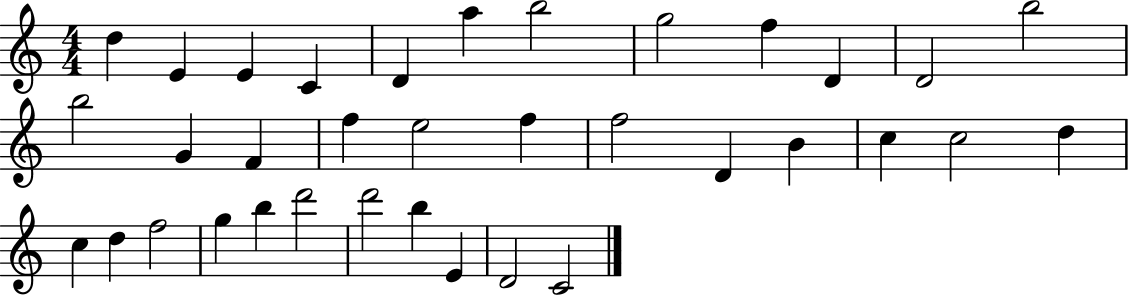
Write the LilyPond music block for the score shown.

{
  \clef treble
  \numericTimeSignature
  \time 4/4
  \key c \major
  d''4 e'4 e'4 c'4 | d'4 a''4 b''2 | g''2 f''4 d'4 | d'2 b''2 | \break b''2 g'4 f'4 | f''4 e''2 f''4 | f''2 d'4 b'4 | c''4 c''2 d''4 | \break c''4 d''4 f''2 | g''4 b''4 d'''2 | d'''2 b''4 e'4 | d'2 c'2 | \break \bar "|."
}